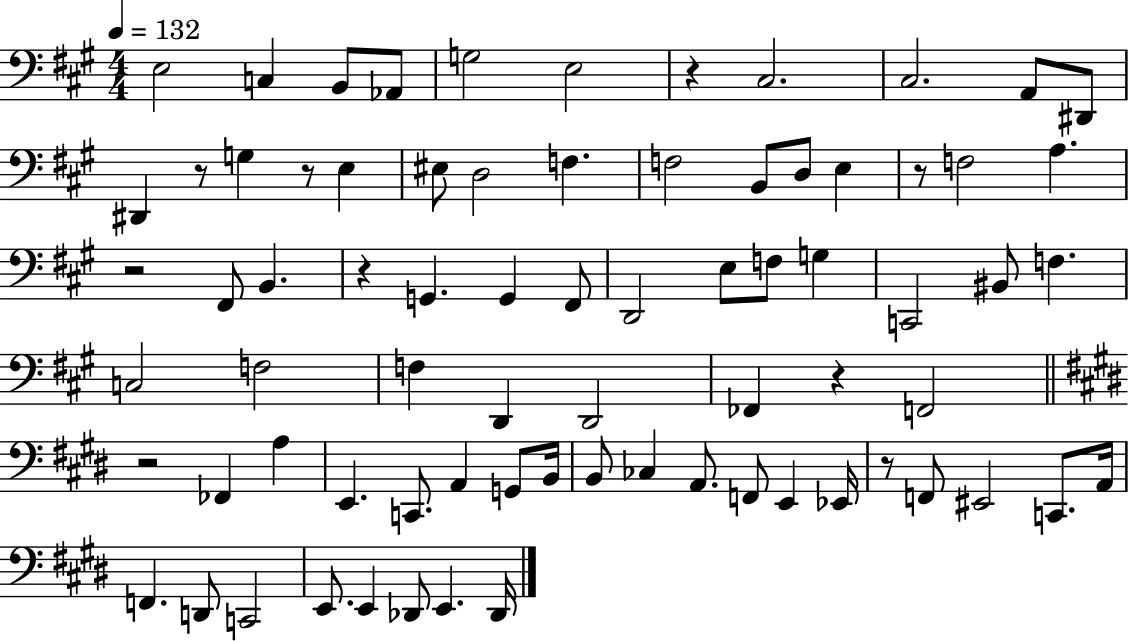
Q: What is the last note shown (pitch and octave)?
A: Db2